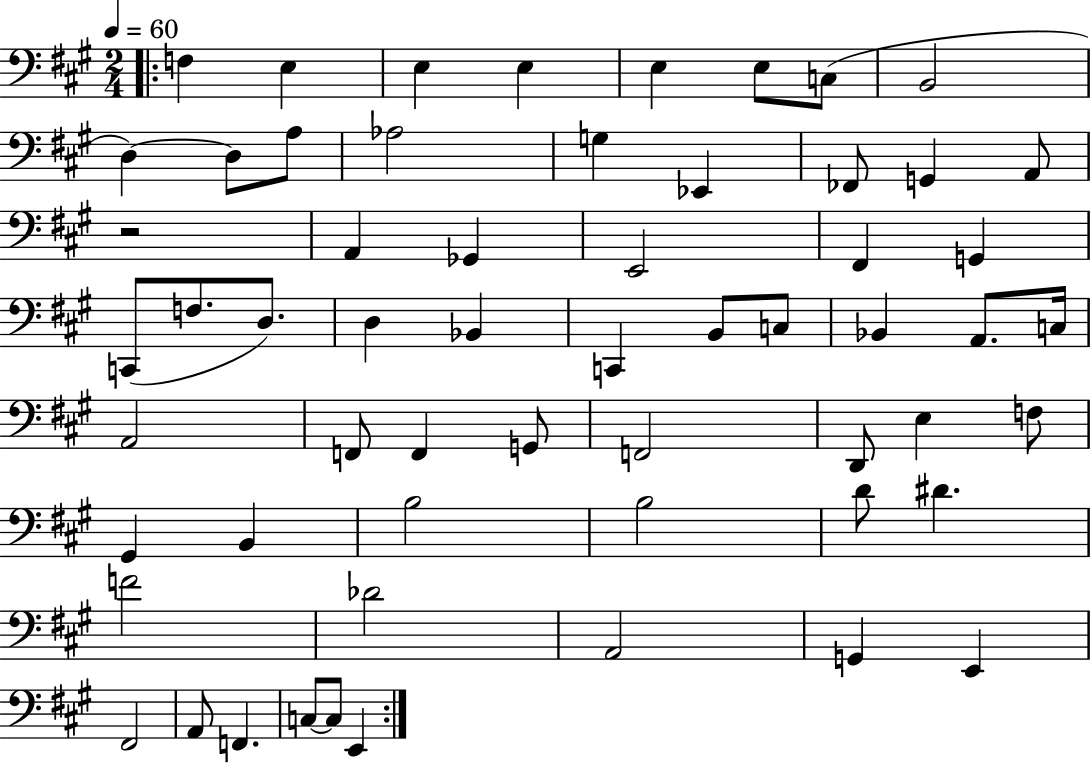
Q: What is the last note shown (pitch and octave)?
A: E2